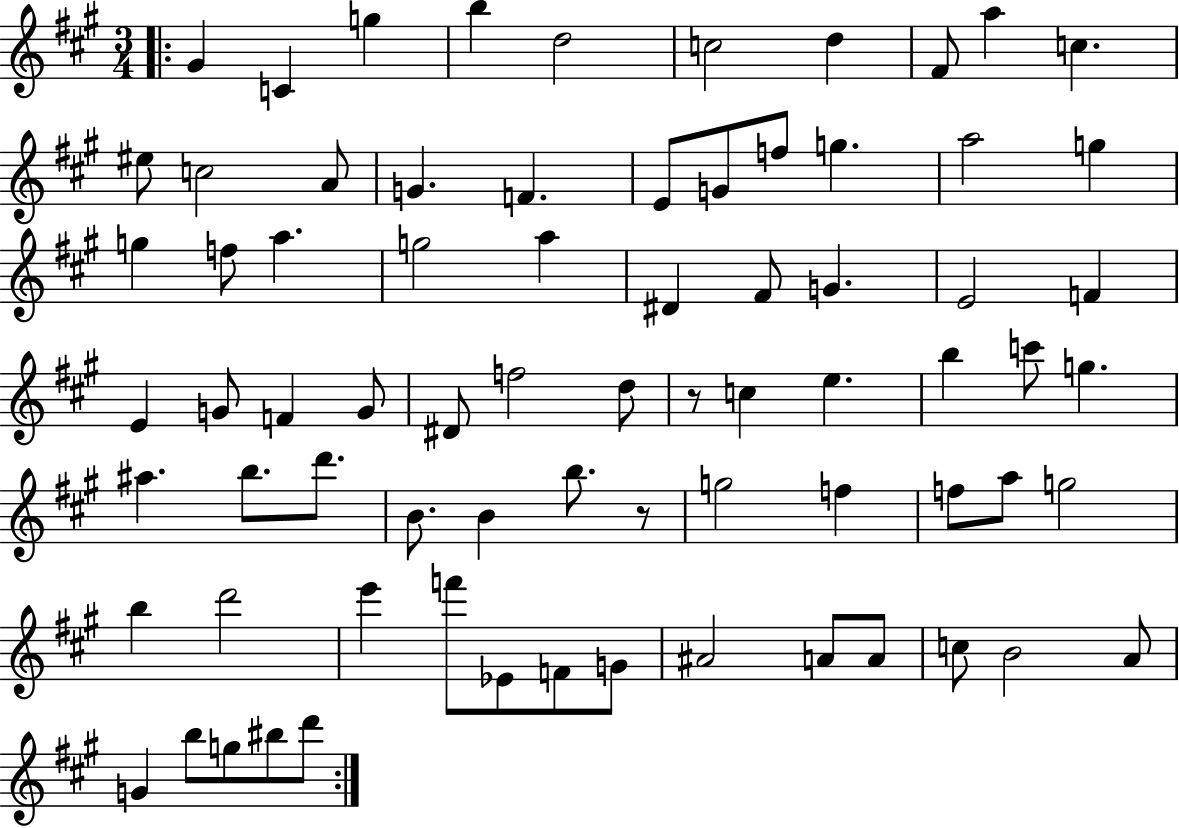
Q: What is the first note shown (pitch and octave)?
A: G#4